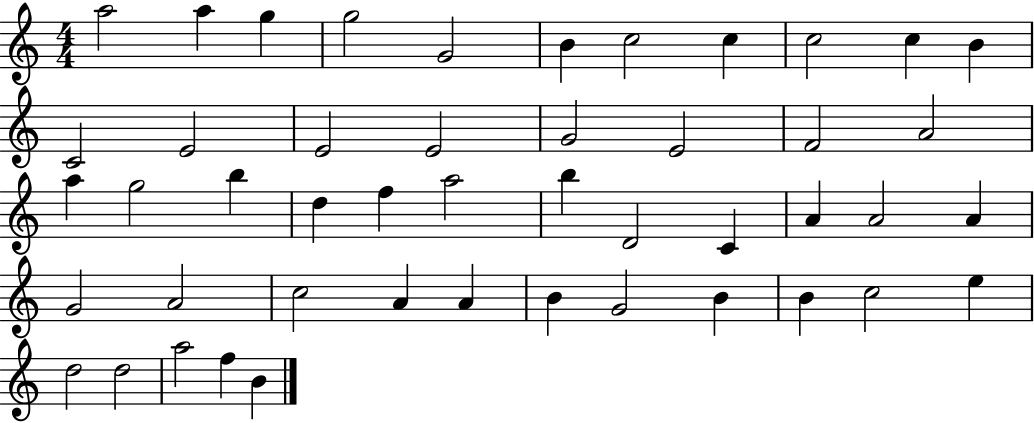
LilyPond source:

{
  \clef treble
  \numericTimeSignature
  \time 4/4
  \key c \major
  a''2 a''4 g''4 | g''2 g'2 | b'4 c''2 c''4 | c''2 c''4 b'4 | \break c'2 e'2 | e'2 e'2 | g'2 e'2 | f'2 a'2 | \break a''4 g''2 b''4 | d''4 f''4 a''2 | b''4 d'2 c'4 | a'4 a'2 a'4 | \break g'2 a'2 | c''2 a'4 a'4 | b'4 g'2 b'4 | b'4 c''2 e''4 | \break d''2 d''2 | a''2 f''4 b'4 | \bar "|."
}